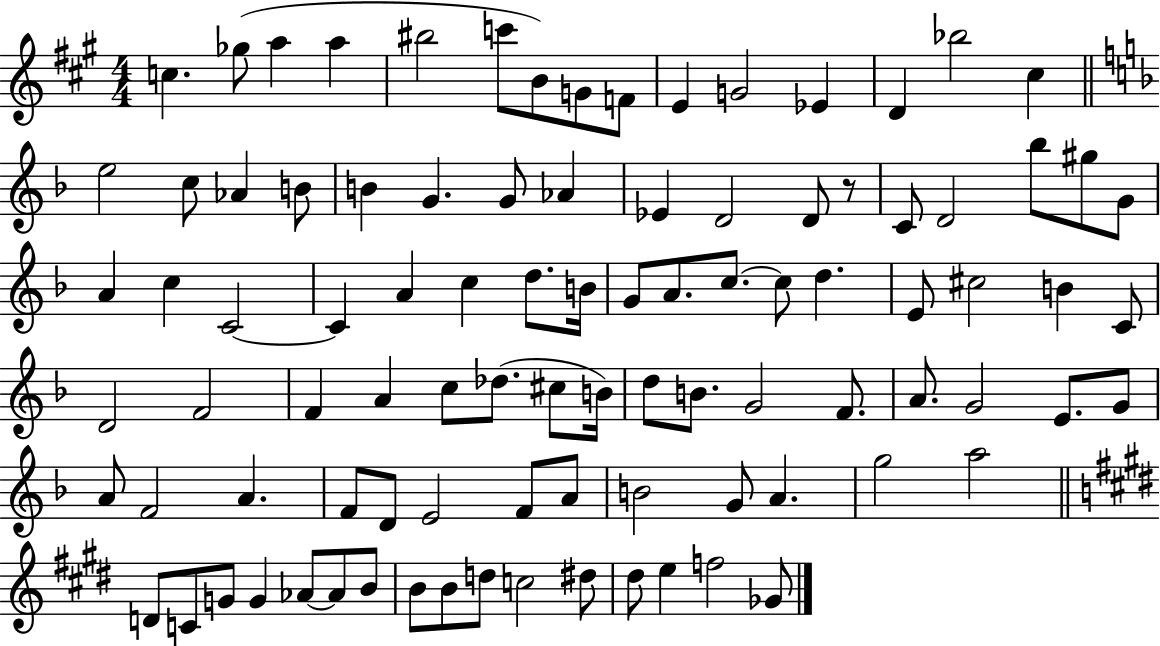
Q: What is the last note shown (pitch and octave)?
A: Gb4